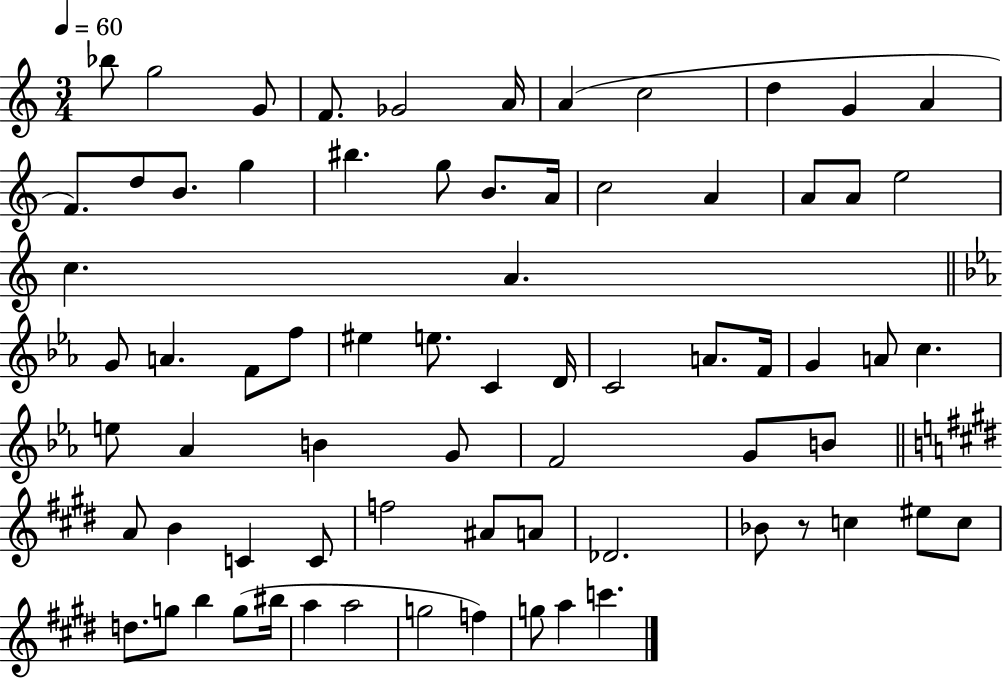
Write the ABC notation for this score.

X:1
T:
M:3/4
L:1/8
Q:1/4=60
K:C
_b g4 G | F3/2 _G4 A/2 | (A2 c4 | d2 G2 A2 |
F3/2) d B3/2 g2 | ^b3 g =B3/2 A/2 | c4 A2 | A A e4 |
c3 A3 ||
K:Eb
G =A3 F f | ^e2 =e3/2 C2 D/2 | C4 =A3/2 F/2 | G2 =A c3 |
=e A2 =B2 G | F4 G =B ||
K:E
A B2 =C2 =C | =f4 ^A =A | _D6 | _B z =c2 ^e =c |
=d3/2 =g b2 (=g ^b/2 | a2 a4 | =g4 =f2) | =g a2 =c'3 |]